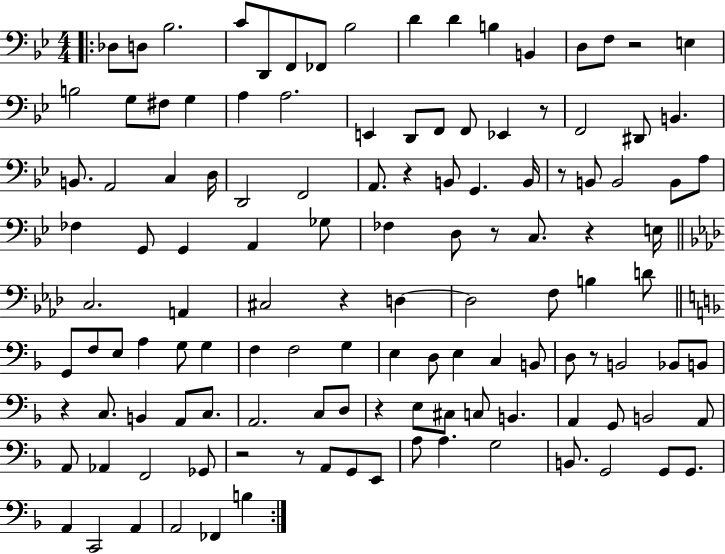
{
  \clef bass
  \numericTimeSignature
  \time 4/4
  \key bes \major
  \repeat volta 2 { \bar ".|:" des8 d8 bes2. | c'8 d,8 f,8 fes,8 bes2 | d'4 d'4 b4 b,4 | d8 f8 r2 e4 | \break b2 g8 fis8 g4 | a4 a2. | e,4 d,8 f,8 f,8 ees,4 r8 | f,2 dis,8 b,4. | \break b,8. a,2 c4 d16 | d,2 f,2 | a,8. r4 b,8 g,4. b,16 | r8 b,8 b,2 b,8 a8 | \break fes4 g,8 g,4 a,4 ges8 | fes4 d8 r8 c8. r4 e16 | \bar "||" \break \key aes \major c2. a,4 | cis2 r4 d4~ | d2 f8 b4 d'8 | \bar "||" \break \key f \major g,8 f8 e8 a4 g8 g4 | f4 f2 g4 | e4 d8 e4 c4 b,8 | d8 r8 b,2 bes,8 b,8 | \break r4 c8. b,4 a,8 c8. | a,2. c8 d8 | r4 e8 cis8 c8 b,4. | a,4 g,8 b,2 a,8 | \break a,8 aes,4 f,2 ges,8 | r2 r8 a,8 g,8 e,8 | a8 a4. g2 | b,8. g,2 g,8 g,8. | \break a,4 c,2 a,4 | a,2 fes,4 b4 | }
}